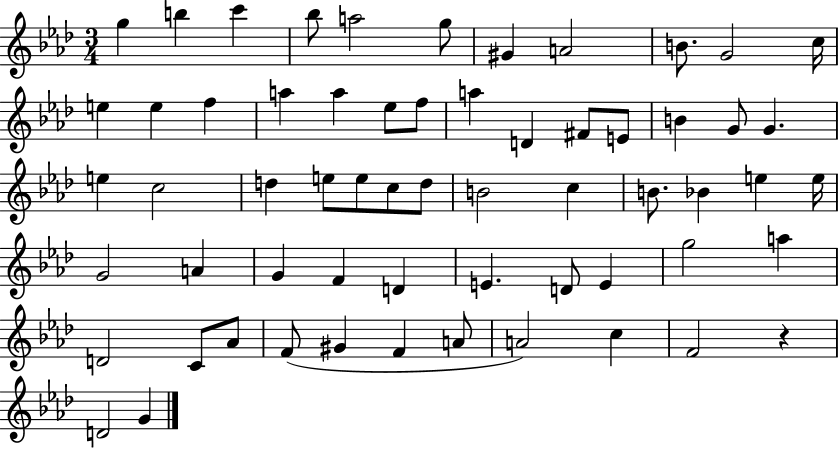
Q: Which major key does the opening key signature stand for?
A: Ab major